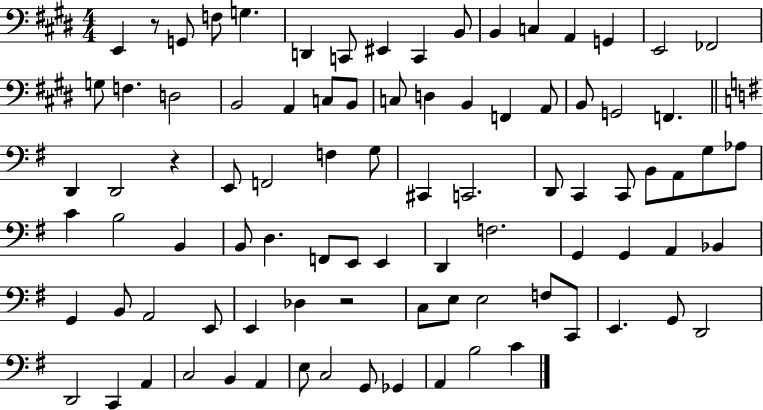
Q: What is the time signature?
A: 4/4